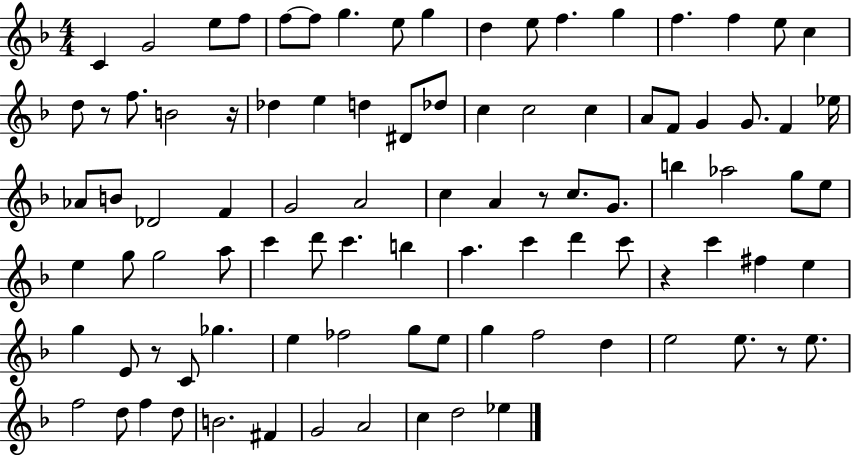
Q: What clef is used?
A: treble